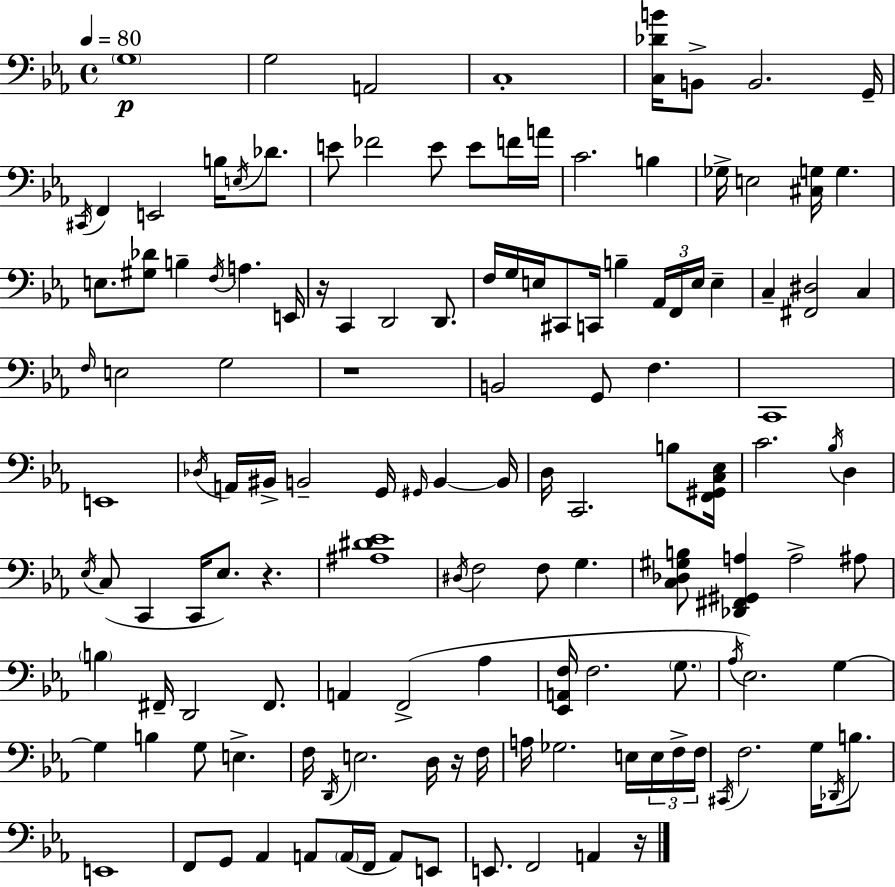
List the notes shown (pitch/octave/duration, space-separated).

G3/w G3/h A2/h C3/w [C3,Db4,B4]/s B2/e B2/h. G2/s {C#2/s} F2/q E2/h B3/s {E3/s} Db4/e. E4/e Fb4/h E4/e E4/e F4/s A4/s C4/h. B3/q Gb3/s E3/h [C#3,G3]/s G3/q. E3/e. [G#3,Db4]/e B3/q {F3/s} A3/q. E2/s R/s C2/q D2/h D2/e. F3/s G3/s E3/s C#2/e C2/s B3/q 3(Ab2/s F2/s E3/s) E3/q C3/q [F#2,D#3]/h C3/q {F3/s} E3/h G3/h R/w B2/h G2/e F3/q. C2/w E2/w {Db3/s} A2/s B#2/s B2/h G2/s {G#2/s} B2/q B2/s D3/s C2/h. B3/e [F2,G#2,C3,Eb3]/s C4/h. {Bb3/s} D3/q {Eb3/s} C3/e C2/q C2/s Eb3/e. R/q. [A#3,D#4,Eb4]/w {D#3/s} F3/h F3/e G3/q. [C3,Db3,G#3,B3]/e [Db2,F#2,G#2,A3]/q A3/h A#3/e B3/q F#2/s D2/h F#2/e. A2/q F2/h Ab3/q [Eb2,A2,F3]/s F3/h. G3/e. {Ab3/s} Eb3/h. G3/q G3/q B3/q G3/e E3/q. F3/s {D2/s} E3/h. D3/s R/s F3/s A3/s Gb3/h. E3/s 3(E3/s F3/s F3/s) {C#2/s} F3/h. G3/s {Db2/s} B3/e. E2/w F2/e G2/e Ab2/q A2/e A2/s F2/s A2/e E2/e E2/e. F2/h A2/q R/s